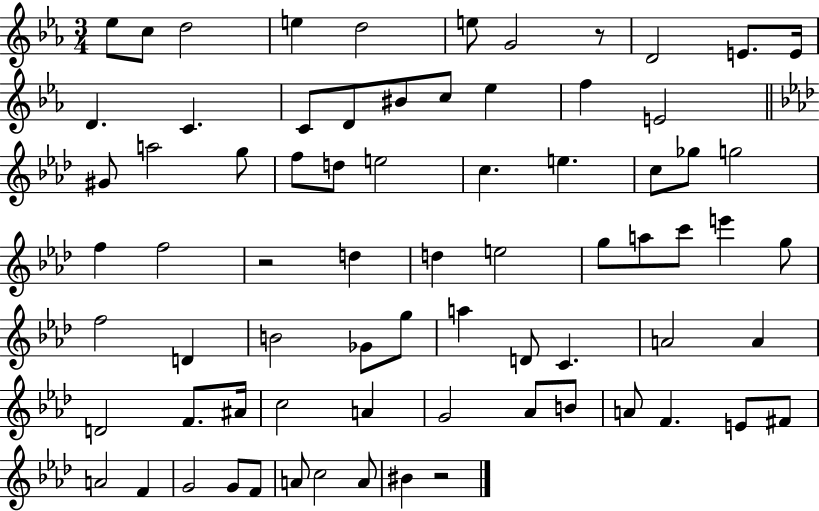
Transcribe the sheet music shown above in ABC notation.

X:1
T:
M:3/4
L:1/8
K:Eb
e c d4 | =e2 d4 | =e G4 z | D4 =E3/2 =E/2 |
D3 C3 | C D ^B c e2 | f2 =E4 ||
K:Ab
^G =a4 =g | f =d =e4 | c3 =e3 | c _g =g4 |
f2 f4 | z4 =d2 | =d2 =e4 | g =a c' =e'2 g |
f4 =D2 | =B4 _G =g | =a2 =D C3 | =A4 =A2 |
=D4 F3/2 ^A/2 | c4 =A2 | G4 A =B | =A F3 =E ^F |
=A4 F2 | G4 G F | =A c4 =A | ^B2 z4 |]